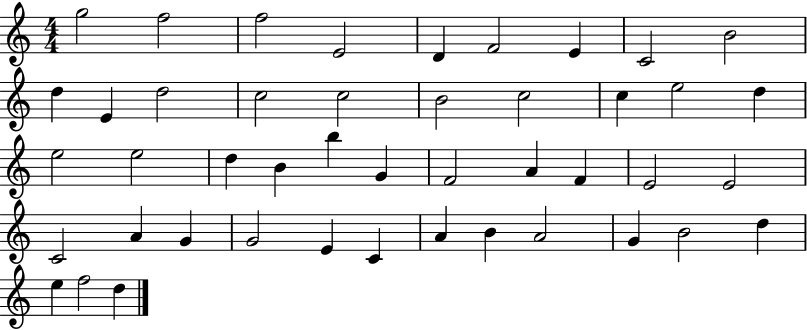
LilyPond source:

{
  \clef treble
  \numericTimeSignature
  \time 4/4
  \key c \major
  g''2 f''2 | f''2 e'2 | d'4 f'2 e'4 | c'2 b'2 | \break d''4 e'4 d''2 | c''2 c''2 | b'2 c''2 | c''4 e''2 d''4 | \break e''2 e''2 | d''4 b'4 b''4 g'4 | f'2 a'4 f'4 | e'2 e'2 | \break c'2 a'4 g'4 | g'2 e'4 c'4 | a'4 b'4 a'2 | g'4 b'2 d''4 | \break e''4 f''2 d''4 | \bar "|."
}